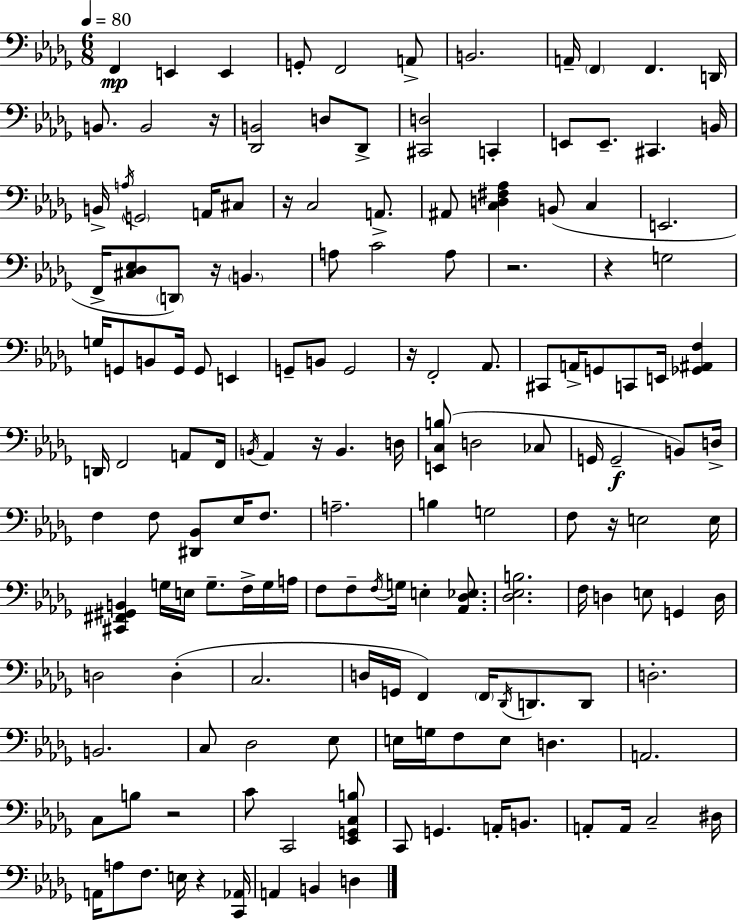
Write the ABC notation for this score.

X:1
T:
M:6/8
L:1/8
Q:1/4=80
K:Bbm clef=bass
!mp!F,,2 =E,,2 =E,,2 | .=G,, F,,4 !accent!=A,, | =B,,6 | !tenuto!=A,,/2 F,,2 F,,3 =D,,/2 |
=B,,3/2 =B,,4 z/2 | [D,,=B,,]4 =D, !accent!_D,, | [^C,,=D,]4 .=C,,2 | =E,, !tenuto!=E,,3/2 ^C,,3 =B,,/2 |
!accent!=B,,/2 {/=A,/2} =G,,4 =A,,/2 ^C, | z/2 C,4 !accent!=A,,3/2 | ^A,, [C,=D,^F,_A,]2 (=B,, C,2 | =E,,6 |
!accent!F,,/2 [^C,D,E,] =D,,) z/2 =B,,3 | =A, C4 =A, | z6 | z2 =G,4 |
=G,/2 =G,, =B,, =G,,/2 =G,, =E,,2 | !tenuto!=G,, =B,, =G,,4 | z/2 .F,,4 A,,3/2 | ^C,, !accent!=A,,/2 =G,, =C,, =E,,/2 [_G,,^A,,F,]2 |
=D,,/2 F,,4 =A,, F,,/2 | {/=B,,/2} A,,2 z/2 =B,,3 =D,/2 | ([=E,,C,=B,] =D,4 _C, | =G,,/2 !f!!tenuto!=G,,4 =B,,) !accent!=D,/2 |
F,2 F, [^D,,B,,] E,/2 F,3/2 | !tenuto!=A,6 | =B,2 =G,4 | F, z/2 =E,4 =E,/2 |
[^C,,^F,,^G,,=B,,]2 =G,/2 =E,/2 !tenuto!=G,3/2 !accent!=F,/2 =G,/2 =A,/2 | F, !tenuto!F, {/F,/2} =G,/2 .=E,2 [A,,D,_E,]3/2 | [D,E,=B,]6 | F,/2 =D,2 =E, =G,,2 =D,/2 |
=D,4 (.=D,2 | C,6 | =D,/2 =G,,/2 F,,2) F,,/2 {/_D,,/2} =D,,3/2 =D,, | .=D,6 |
=B,,6 | C, D,4 E, | =E,/2 =G,/2 F, =E, =D,3 | =A,,6 |
C, =B, z4 | C C,,4 [E,,=G,,C,=B,] | C,, =G,,3 .=A,,/2 =B,,3/2 | .=A,, =A,,/2 !tenuto!C,4 ^D,/2 |
=A,,/2 =A, F,3/2 =E,/2 z2 [C,,_A,,]/2 | =A,,2 =B,,2 =D,2 |]